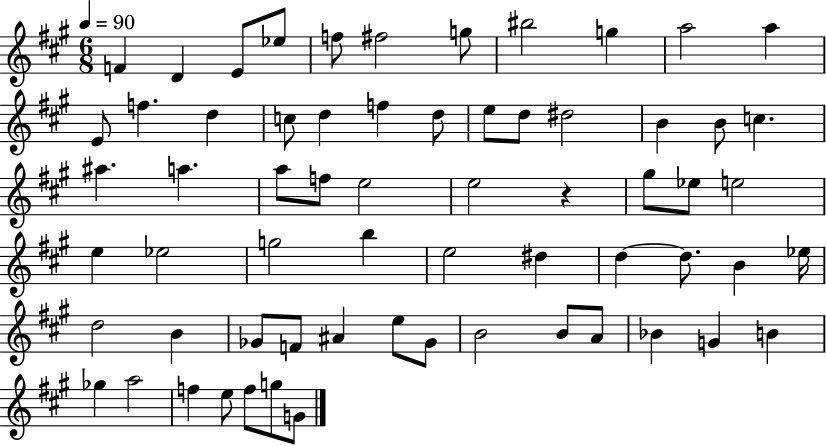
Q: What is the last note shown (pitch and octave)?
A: G4